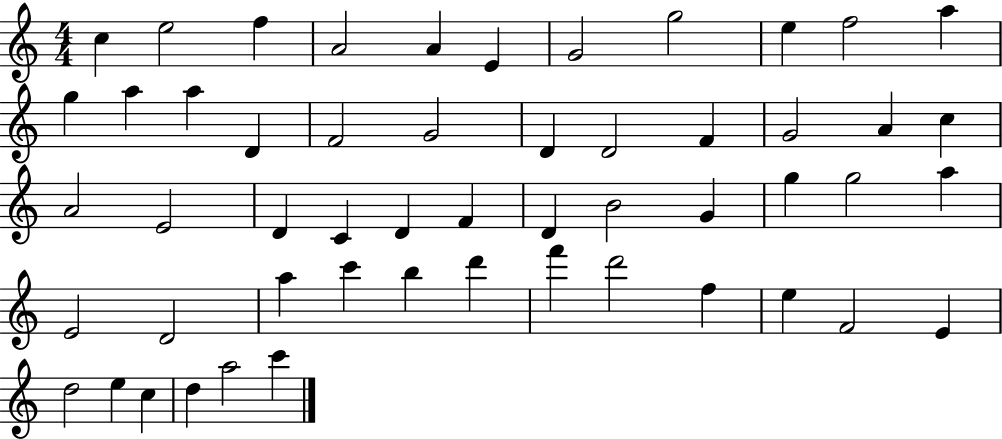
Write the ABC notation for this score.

X:1
T:
M:4/4
L:1/8
K:C
c2 e4 f2 | A4 A2 E2 | G4 g4 | e2 f4 a2 |
g2 a2 a2 D2 | F4 G4 | D2 D4 F2 | G4 A2 c2 |
A4 E4 | D2 C2 D2 F2 | D2 B4 G2 | g2 g4 a2 |
E4 D4 | a2 c'2 b2 d'2 | f'2 d'4 f2 | e2 F4 E2 |
d4 e2 c2 | d2 a4 c'2 |]